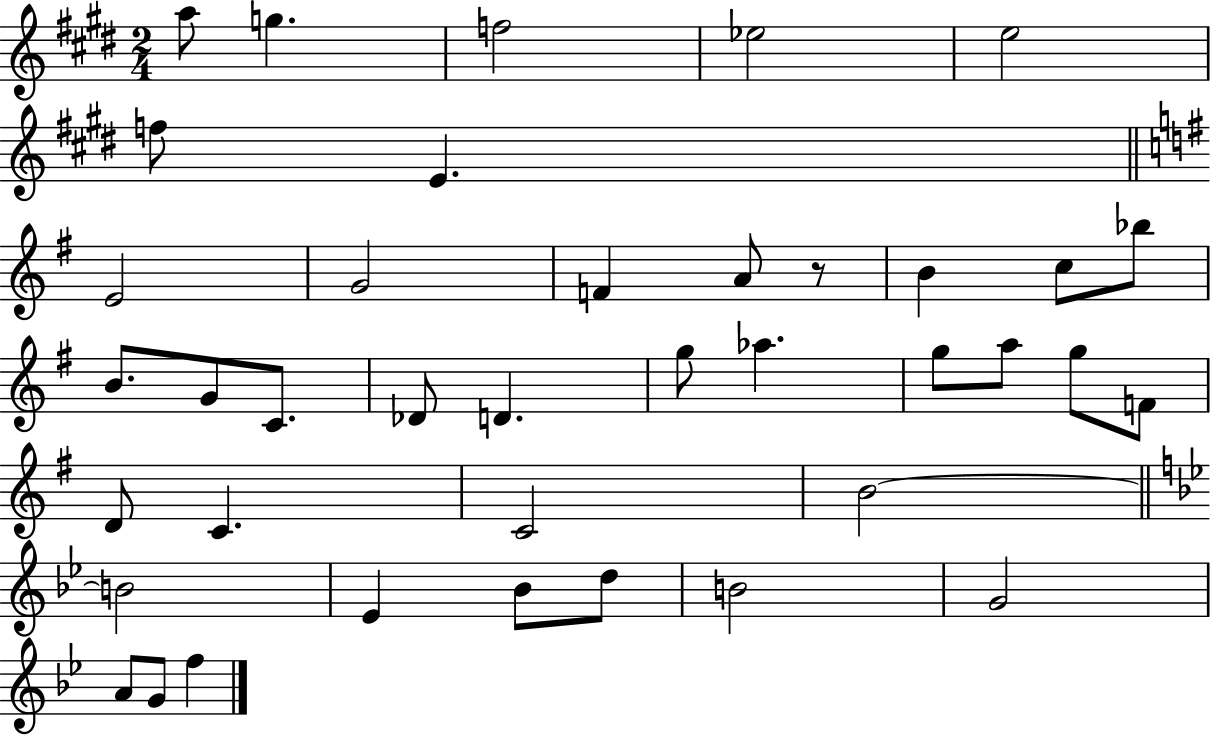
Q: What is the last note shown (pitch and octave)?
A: F5